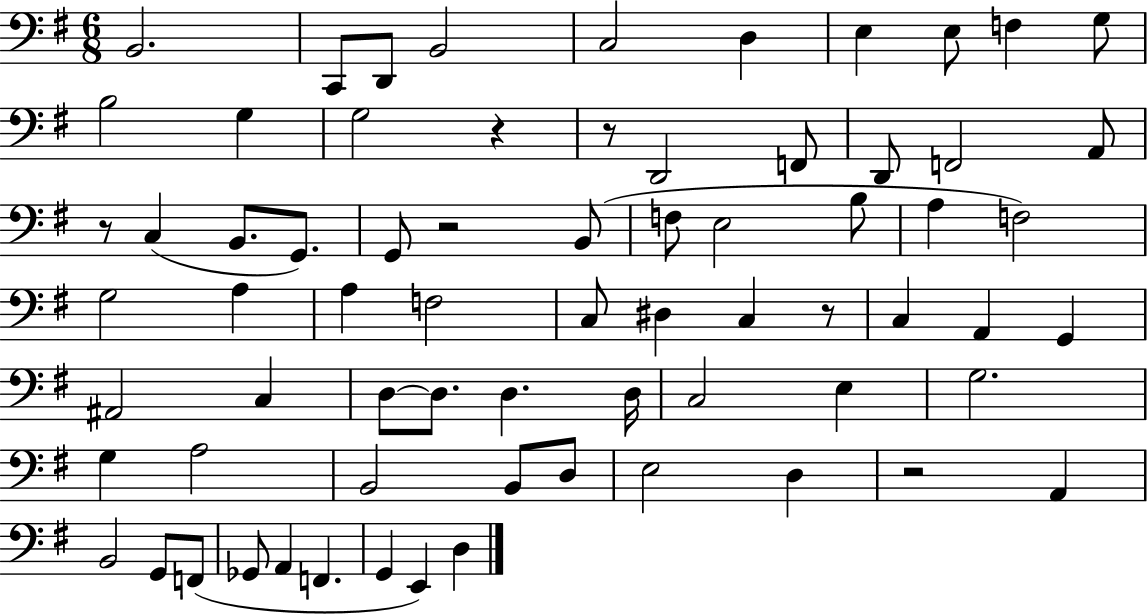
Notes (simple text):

B2/h. C2/e D2/e B2/h C3/h D3/q E3/q E3/e F3/q G3/e B3/h G3/q G3/h R/q R/e D2/h F2/e D2/e F2/h A2/e R/e C3/q B2/e. G2/e. G2/e R/h B2/e F3/e E3/h B3/e A3/q F3/h G3/h A3/q A3/q F3/h C3/e D#3/q C3/q R/e C3/q A2/q G2/q A#2/h C3/q D3/e D3/e. D3/q. D3/s C3/h E3/q G3/h. G3/q A3/h B2/h B2/e D3/e E3/h D3/q R/h A2/q B2/h G2/e F2/e Gb2/e A2/q F2/q. G2/q E2/q D3/q